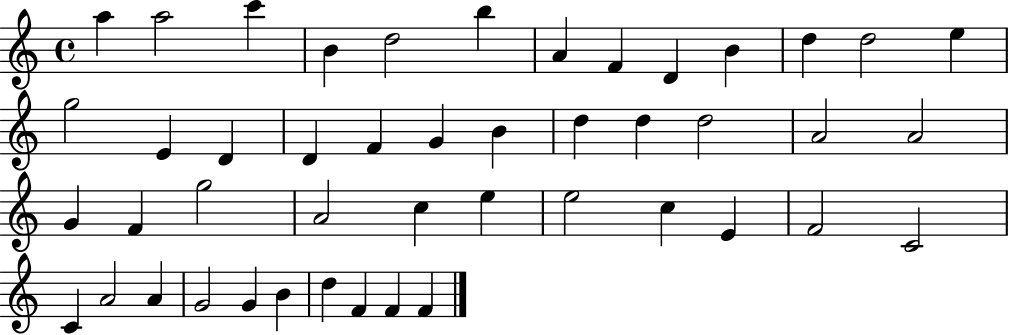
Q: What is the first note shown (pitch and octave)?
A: A5